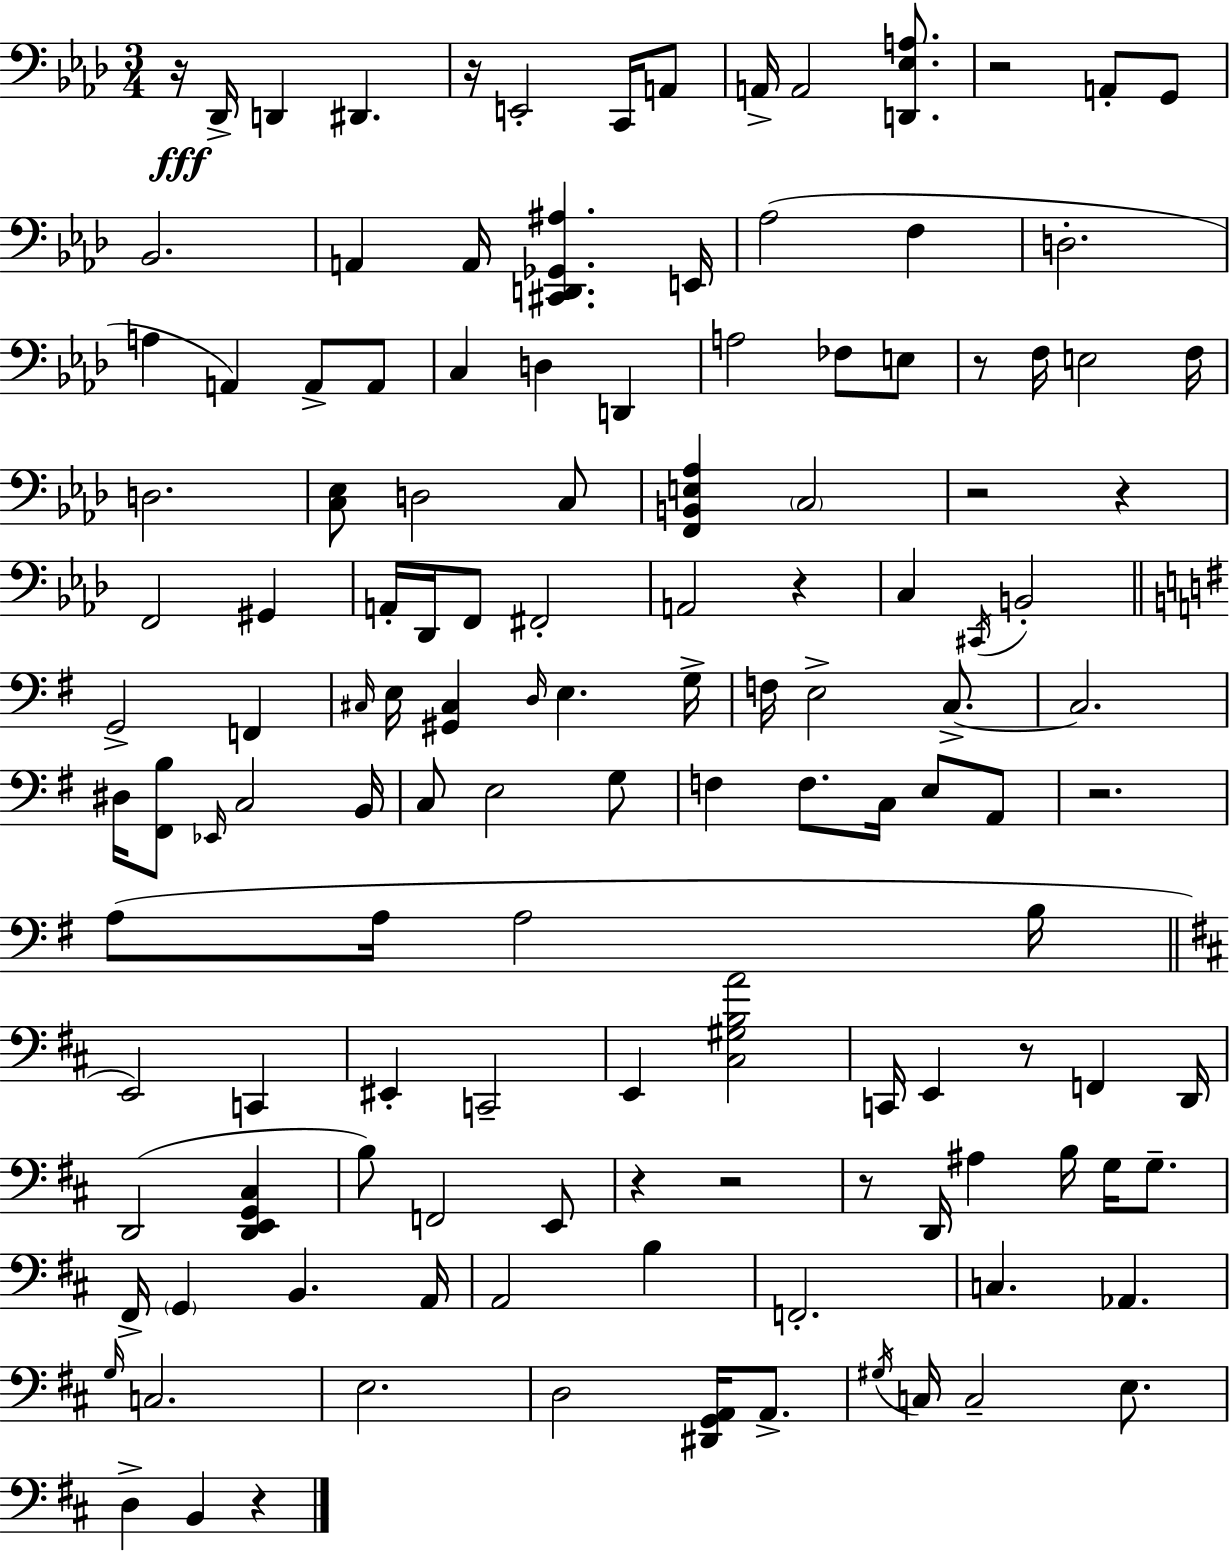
R/s Db2/s D2/q D#2/q. R/s E2/h C2/s A2/e A2/s A2/h [D2,Eb3,A3]/e. R/h A2/e G2/e Bb2/h. A2/q A2/s [C#2,D2,Gb2,A#3]/q. E2/s Ab3/h F3/q D3/h. A3/q A2/q A2/e A2/e C3/q D3/q D2/q A3/h Fb3/e E3/e R/e F3/s E3/h F3/s D3/h. [C3,Eb3]/e D3/h C3/e [F2,B2,E3,Ab3]/q C3/h R/h R/q F2/h G#2/q A2/s Db2/s F2/e F#2/h A2/h R/q C3/q {C#2/s} B2/h G2/h F2/q {C#3/s} E3/s [G#2,C#3]/q {D3/s} E3/q. G3/s F3/s E3/h C3/e. C3/h. D#3/s [F#2,B3]/e {Eb2/s} C3/h B2/s C3/e E3/h G3/e F3/q F3/e. C3/s E3/e A2/e R/h. A3/e A3/s A3/h B3/s E2/h C2/q E#2/q C2/h E2/q [C#3,G#3,B3,A4]/h C2/s E2/q R/e F2/q D2/s D2/h [D2,E2,G2,C#3]/q B3/e F2/h E2/e R/q R/h R/e D2/s A#3/q B3/s G3/s G3/e. F#2/s G2/q B2/q. A2/s A2/h B3/q F2/h. C3/q. Ab2/q. {G3/s} C3/h. E3/h. D3/h [D#2,G2,A2]/s A2/e. {G#3/s} C3/s C3/h E3/e. D3/q B2/q R/q